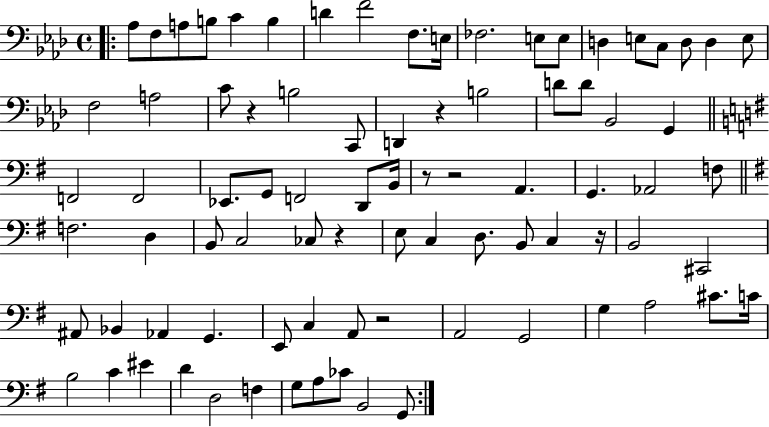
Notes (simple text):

Ab3/e F3/e A3/e B3/e C4/q B3/q D4/q F4/h F3/e. E3/s Fb3/h. E3/e E3/e D3/q E3/e C3/e D3/e D3/q E3/e F3/h A3/h C4/e R/q B3/h C2/e D2/q R/q B3/h D4/e D4/e Bb2/h G2/q F2/h F2/h Eb2/e. G2/e F2/h D2/e B2/s R/e R/h A2/q. G2/q. Ab2/h F3/e F3/h. D3/q B2/e C3/h Cb3/e R/q E3/e C3/q D3/e. B2/e C3/q R/s B2/h C#2/h A#2/e Bb2/q Ab2/q G2/q. E2/e C3/q A2/e R/h A2/h G2/h G3/q A3/h C#4/e. C4/s B3/h C4/q E#4/q D4/q D3/h F3/q G3/e A3/e Cb4/e B2/h G2/e